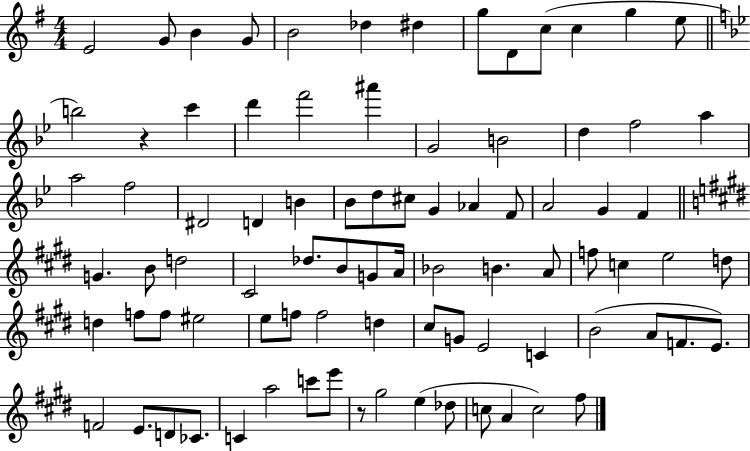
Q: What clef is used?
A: treble